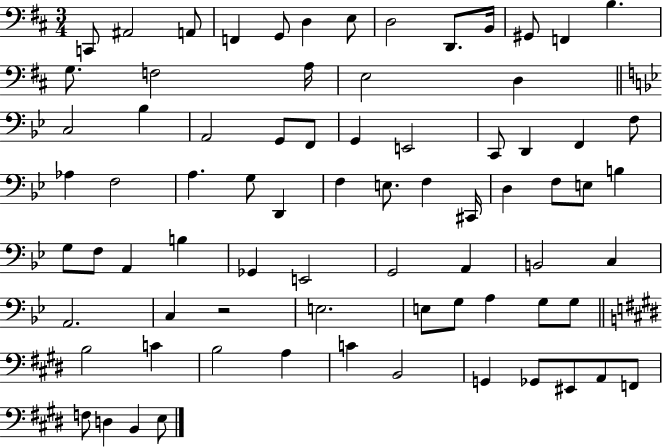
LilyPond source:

{
  \clef bass
  \numericTimeSignature
  \time 3/4
  \key d \major
  c,8 ais,2 a,8 | f,4 g,8 d4 e8 | d2 d,8. b,16 | gis,8 f,4 b4. | \break g8. f2 a16 | e2 d4 | \bar "||" \break \key g \minor c2 bes4 | a,2 g,8 f,8 | g,4 e,2 | c,8 d,4 f,4 f8 | \break aes4 f2 | a4. g8 d,4 | f4 e8. f4 cis,16 | d4 f8 e8 b4 | \break g8 f8 a,4 b4 | ges,4 e,2 | g,2 a,4 | b,2 c4 | \break a,2. | c4 r2 | e2. | e8 g8 a4 g8 g8 | \break \bar "||" \break \key e \major b2 c'4 | b2 a4 | c'4 b,2 | g,4 ges,8 eis,8 a,8 f,8 | \break f8 d4 b,4 e8 | \bar "|."
}